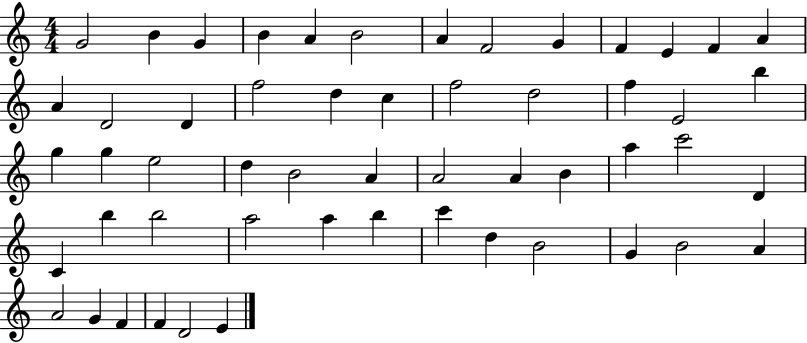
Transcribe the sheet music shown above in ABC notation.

X:1
T:
M:4/4
L:1/8
K:C
G4 B2 G2 | B2 A2 B4 | A2 F4 G2 | F2 E2 F2 A2 |
A2 D4 D2 | f4 d2 c2 | f4 d4 | f2 E4 b2 |
g2 g2 e4 | d2 B4 A2 | A4 A2 B2 | a2 c'4 D2 |
C2 b2 b4 | a4 a2 b2 | c'2 d2 B4 | G2 B4 A2 |
A4 G2 F2 | F2 D4 E2 |]